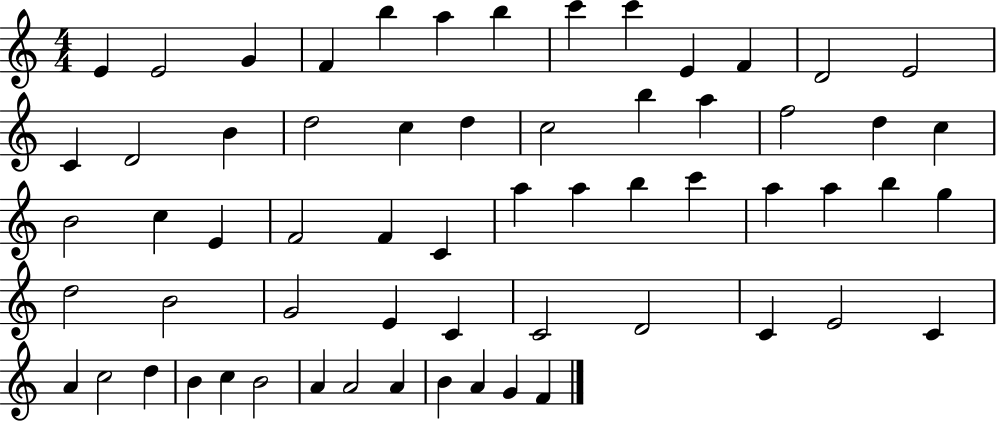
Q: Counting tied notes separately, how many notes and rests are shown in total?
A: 62